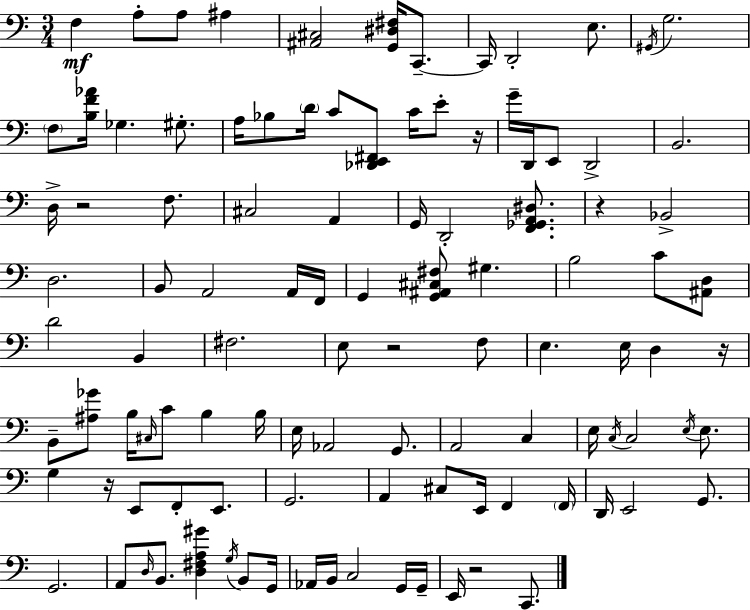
F3/q A3/e A3/e A#3/q [A#2,C#3]/h [G2,D#3,F#3]/s C2/e. C2/s D2/h E3/e. {G#2/s} G3/h. F3/e [B3,F4,Ab4]/s Gb3/q. G#3/e. A3/s Bb3/e D4/s C4/e [Db2,E2,F#2]/e C4/s E4/e R/s G4/s D2/s E2/e D2/h B2/h. D3/s R/h F3/e. C#3/h A2/q G2/s D2/h [F2,Gb2,A2,D#3]/e. R/q Bb2/h D3/h. B2/e A2/h A2/s F2/s G2/q [G2,A#2,C#3,F#3]/e G#3/q. B3/h C4/e [A#2,D3]/e D4/h B2/q F#3/h. E3/e R/h F3/e E3/q. E3/s D3/q R/s B2/e [A#3,Gb4]/e B3/s {C#3/s} C4/e B3/q B3/s E3/s Ab2/h G2/e. A2/h C3/q E3/s {C3/s} C3/h {E3/s} E3/e. G3/q R/s E2/e F2/e E2/e. G2/h. A2/q C#3/e E2/s F2/q F2/s D2/s E2/h G2/e. G2/h. A2/e {D3/s} B2/e. [D3,F#3,A3,G#4]/q {G3/s} B2/e G2/s Ab2/s B2/s C3/h G2/s G2/s E2/s R/h C2/e.